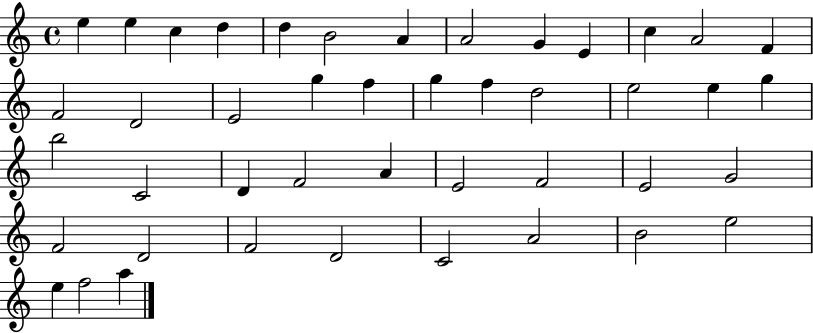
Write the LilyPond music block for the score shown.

{
  \clef treble
  \time 4/4
  \defaultTimeSignature
  \key c \major
  e''4 e''4 c''4 d''4 | d''4 b'2 a'4 | a'2 g'4 e'4 | c''4 a'2 f'4 | \break f'2 d'2 | e'2 g''4 f''4 | g''4 f''4 d''2 | e''2 e''4 g''4 | \break b''2 c'2 | d'4 f'2 a'4 | e'2 f'2 | e'2 g'2 | \break f'2 d'2 | f'2 d'2 | c'2 a'2 | b'2 e''2 | \break e''4 f''2 a''4 | \bar "|."
}